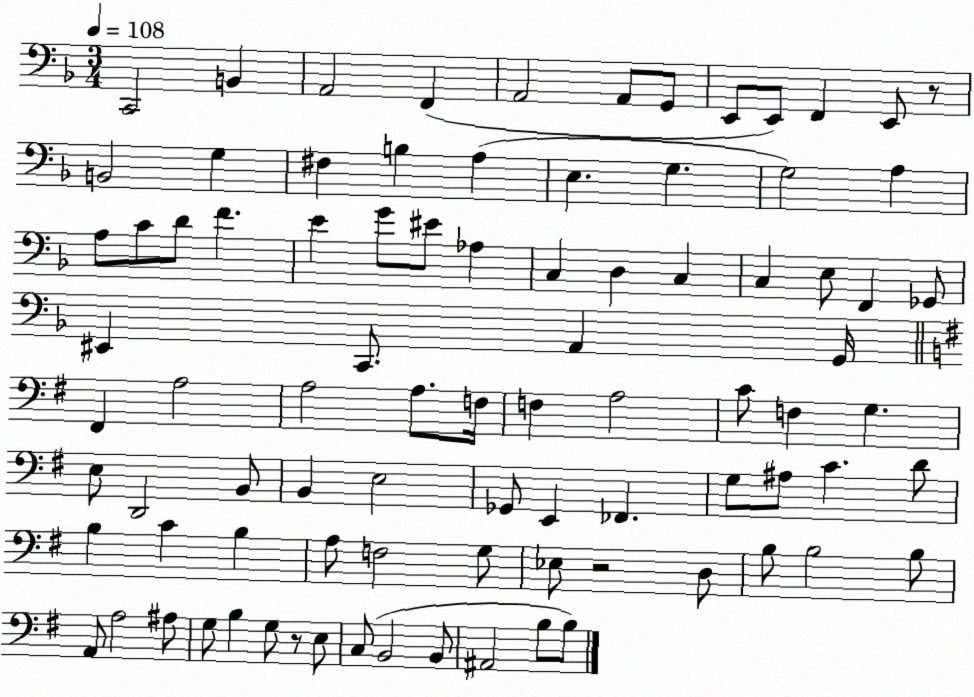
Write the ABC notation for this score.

X:1
T:
M:3/4
L:1/8
Q:1/4=108
K:F clef=bass
C,,4 =B,,2 | A,,4 (F,,2 | A,,4 A,, G,, | E,, E,,) F,,2 E,, z |
=B,,4 G,2 | ^F,2 =B,2 (A,2 | E,3 G,3 | G,4) A,2 |
A, C D F3 | E2 G ^E _A,2 | C,2 D,2 C,2 | C,2 E, F,,2 _G,, |
^E,,2 C,,3/2 A,,2 G,,/2 ||
K:Em clef=bass
F,,2 A,4 | A,4 A,3/2 =F,/2 | =F,2 A,4 | C =F,2 G,3 |
E, D,,4 B,, | B,,2 E,4 | _G,, E,,2 _F,,3 | G, ^A, C3 D |
B,2 C2 B,2 | A, =F,4 G, | _E, z4 D, | B, B,4 B, |
A,, A,4 ^A, | G, B,2 G, z E, | (C, B,,4 B,, | ^A,,4 B, B,) |]